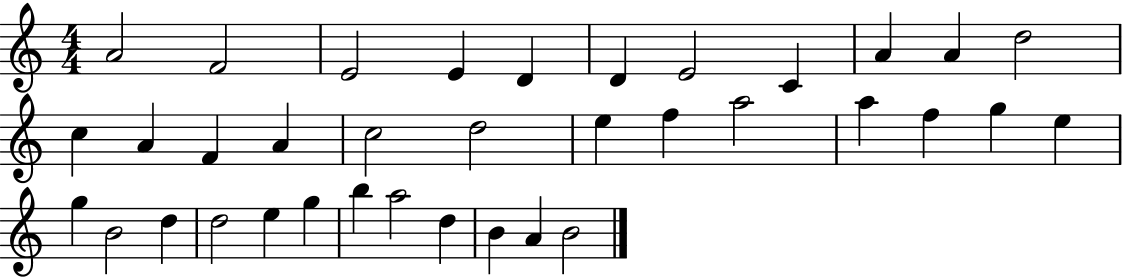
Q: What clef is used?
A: treble